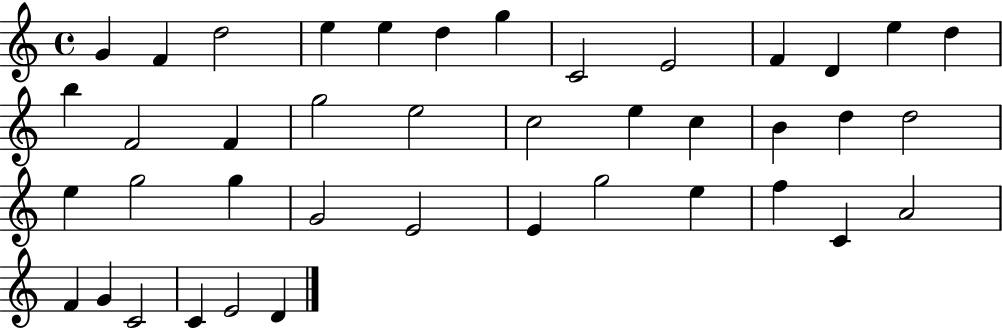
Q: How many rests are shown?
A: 0